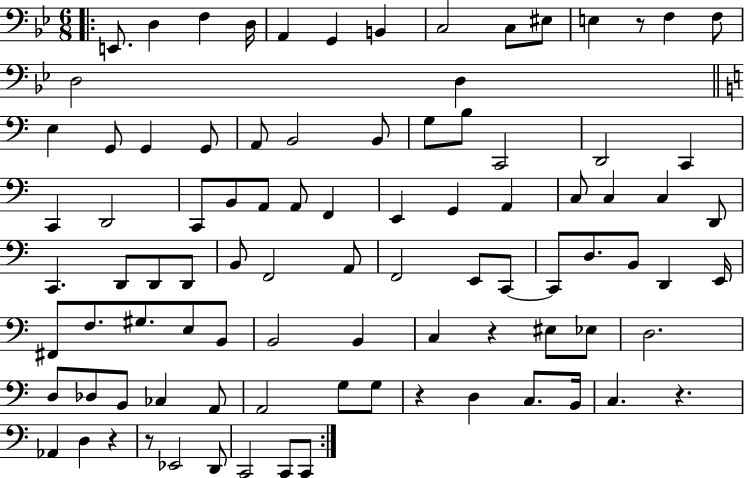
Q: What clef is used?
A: bass